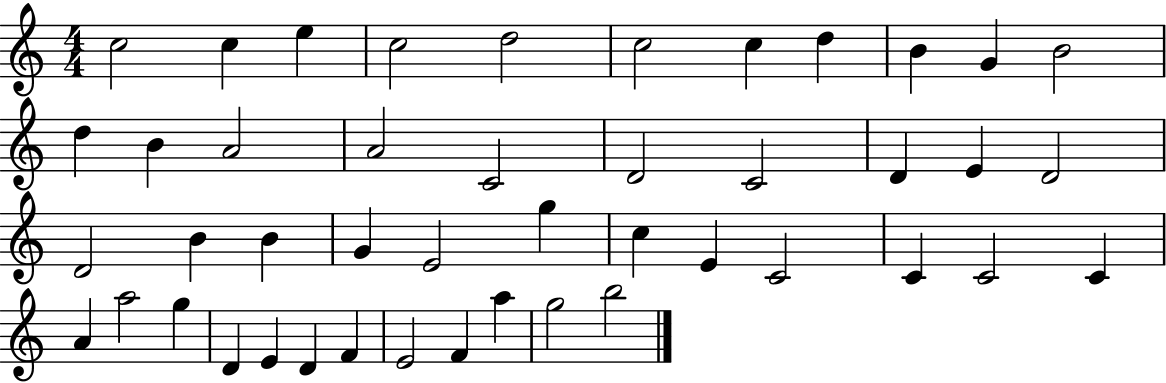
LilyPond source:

{
  \clef treble
  \numericTimeSignature
  \time 4/4
  \key c \major
  c''2 c''4 e''4 | c''2 d''2 | c''2 c''4 d''4 | b'4 g'4 b'2 | \break d''4 b'4 a'2 | a'2 c'2 | d'2 c'2 | d'4 e'4 d'2 | \break d'2 b'4 b'4 | g'4 e'2 g''4 | c''4 e'4 c'2 | c'4 c'2 c'4 | \break a'4 a''2 g''4 | d'4 e'4 d'4 f'4 | e'2 f'4 a''4 | g''2 b''2 | \break \bar "|."
}